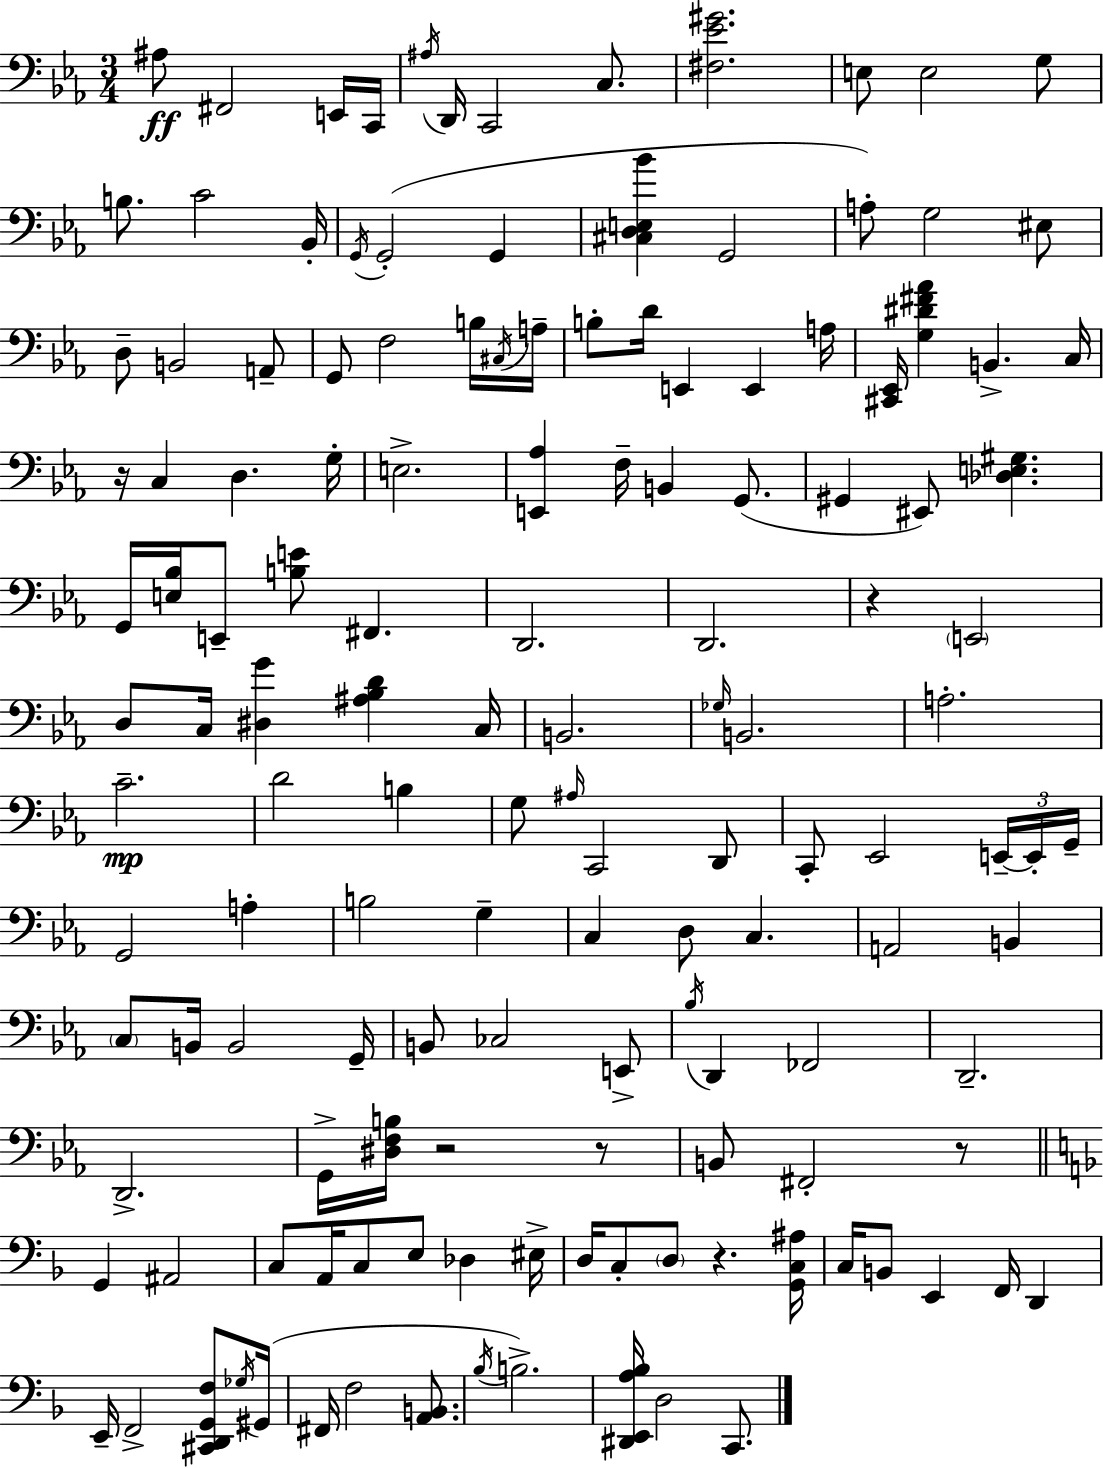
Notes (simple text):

A#3/e F#2/h E2/s C2/s {A#3/s} D2/s C2/h C3/e. [F#3,Eb4,G#4]/h. E3/e E3/h G3/e B3/e. C4/h Bb2/s {G2/s} G2/h G2/q [C#3,D3,E3,Bb4]/q G2/h A3/e G3/h E#3/e D3/e B2/h A2/e G2/e F3/h B3/s {C#3/s} A3/s B3/e D4/s E2/q E2/q A3/s [C#2,Eb2]/s [G3,D#4,F#4,Ab4]/q B2/q. C3/s R/s C3/q D3/q. G3/s E3/h. [E2,Ab3]/q F3/s B2/q G2/e. G#2/q E#2/e [Db3,E3,G#3]/q. G2/s [E3,Bb3]/s E2/e [B3,E4]/e F#2/q. D2/h. D2/h. R/q E2/h D3/e C3/s [D#3,G4]/q [A#3,Bb3,D4]/q C3/s B2/h. {Gb3/s} B2/h. A3/h. C4/h. D4/h B3/q G3/e {A#3/s} C2/h D2/e C2/e Eb2/h 3(E2/s E2/s G2/s) G2/h A3/q B3/h G3/q C3/q D3/e C3/q. A2/h B2/q C3/e B2/s B2/h G2/s B2/e Cb3/h E2/e {Bb3/s} D2/q Fb2/h D2/h. D2/h. G2/s [D#3,F3,B3]/s R/h R/e B2/e F#2/h R/e G2/q A#2/h C3/e A2/s C3/e E3/e Db3/q E#3/s D3/s C3/e D3/e R/q. [G2,C3,A#3]/s C3/s B2/e E2/q F2/s D2/q E2/s F2/h [C#2,D2,G2,F3]/e {Gb3/s} G#2/s F#2/s F3/h [A2,B2]/e. {Bb3/s} B3/h. [D#2,E2,A3,Bb3]/s D3/h C2/e.